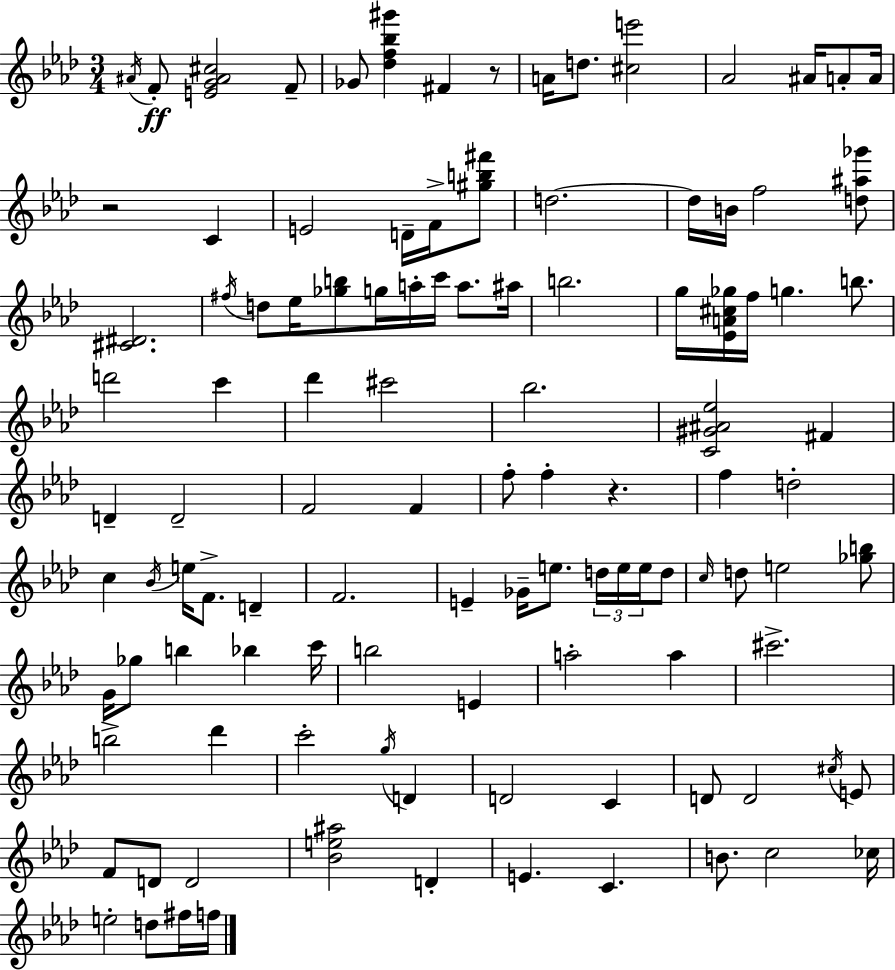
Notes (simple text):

{A#4/s} F4/e [E4,G4,A#4,C#5]/h F4/e Gb4/e [Db5,F5,Bb5,G#6]/q F#4/q R/e A4/s D5/e. [C#5,E6]/h Ab4/h A#4/s A4/e A4/s R/h C4/q E4/h D4/s F4/s [G#5,B5,F#6]/e D5/h. D5/s B4/s F5/h [D5,A#5,Gb6]/e [C#4,D#4]/h. {F#5/s} D5/e Eb5/s [Gb5,B5]/e G5/s A5/s C6/s A5/e. A#5/s B5/h. G5/s [Eb4,A4,C#5,Gb5]/s F5/s G5/q. B5/e. D6/h C6/q Db6/q C#6/h Bb5/h. [C4,G#4,A#4,Eb5]/h F#4/q D4/q D4/h F4/h F4/q F5/e F5/q R/q. F5/q D5/h C5/q {Bb4/s} E5/s F4/e. D4/q F4/h. E4/q Gb4/s E5/e. 3(D5/s E5/s E5/s) D5/e {C5/s} D5/e E5/h [Gb5,B5]/e G4/s Gb5/e B5/q Bb5/q C6/s B5/h E4/q A5/h A5/q C#6/h. B5/h Db6/q C6/h {G5/s} D4/q D4/h C4/q D4/e D4/h {C#5/s} E4/e F4/e D4/e D4/h [Bb4,E5,A#5]/h D4/q E4/q. C4/q. B4/e. C5/h Cb5/s E5/h D5/e F#5/s F5/s